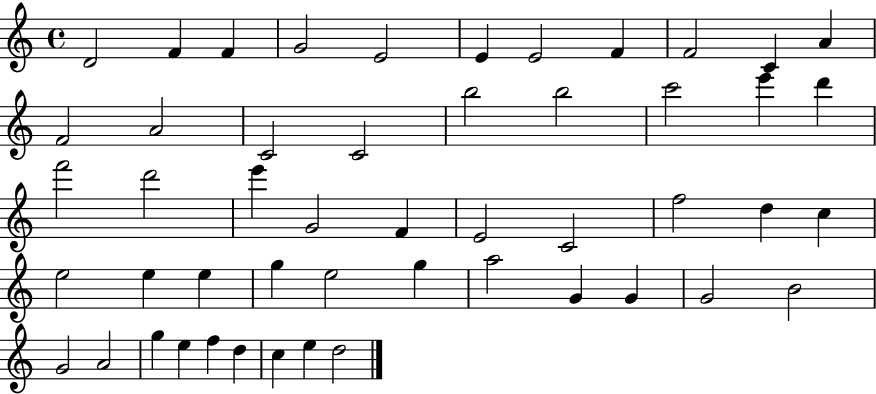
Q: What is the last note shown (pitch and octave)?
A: D5